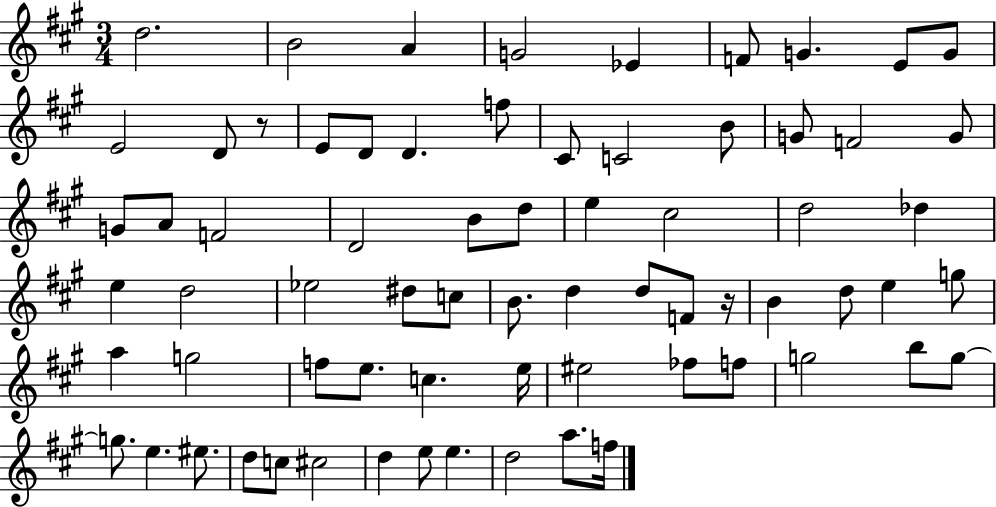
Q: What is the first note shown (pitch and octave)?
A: D5